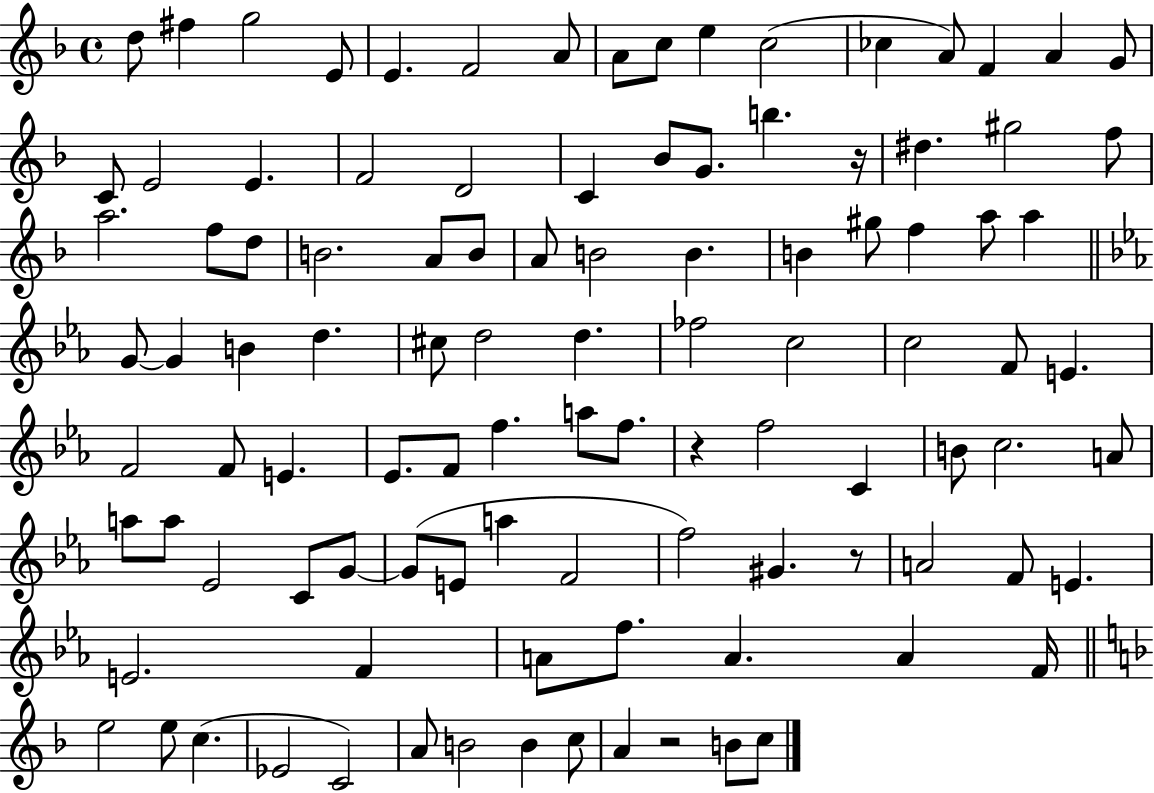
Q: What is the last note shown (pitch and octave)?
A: C5